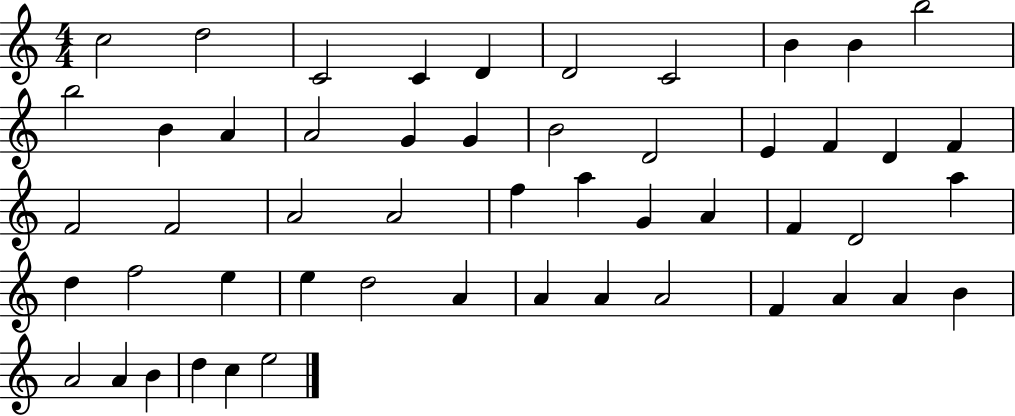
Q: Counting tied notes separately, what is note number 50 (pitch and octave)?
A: D5